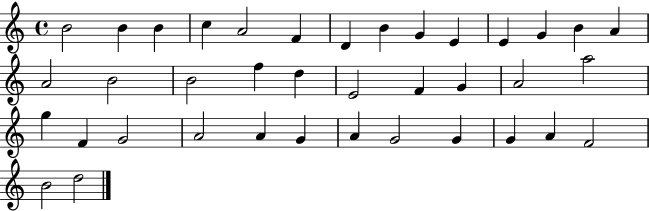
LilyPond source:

{
  \clef treble
  \time 4/4
  \defaultTimeSignature
  \key c \major
  b'2 b'4 b'4 | c''4 a'2 f'4 | d'4 b'4 g'4 e'4 | e'4 g'4 b'4 a'4 | \break a'2 b'2 | b'2 f''4 d''4 | e'2 f'4 g'4 | a'2 a''2 | \break g''4 f'4 g'2 | a'2 a'4 g'4 | a'4 g'2 g'4 | g'4 a'4 f'2 | \break b'2 d''2 | \bar "|."
}